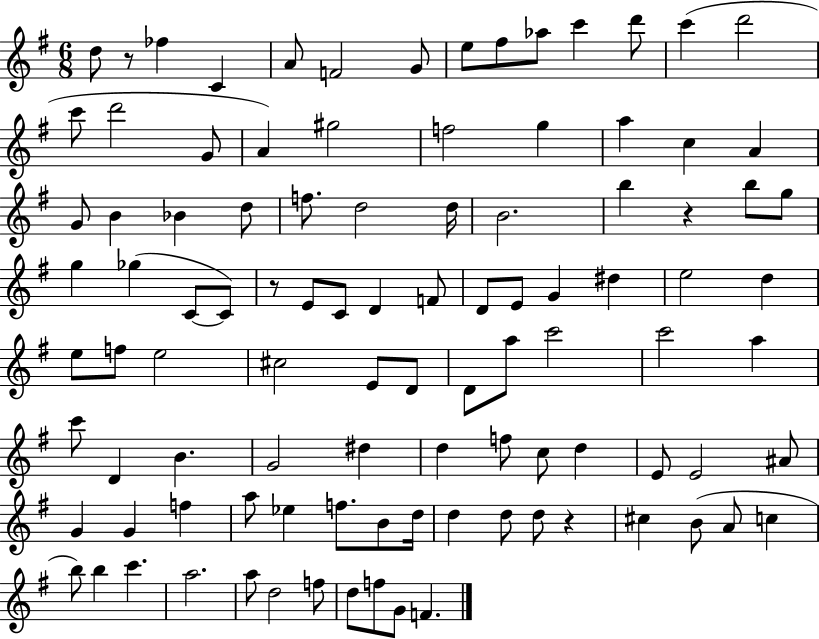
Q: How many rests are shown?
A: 4